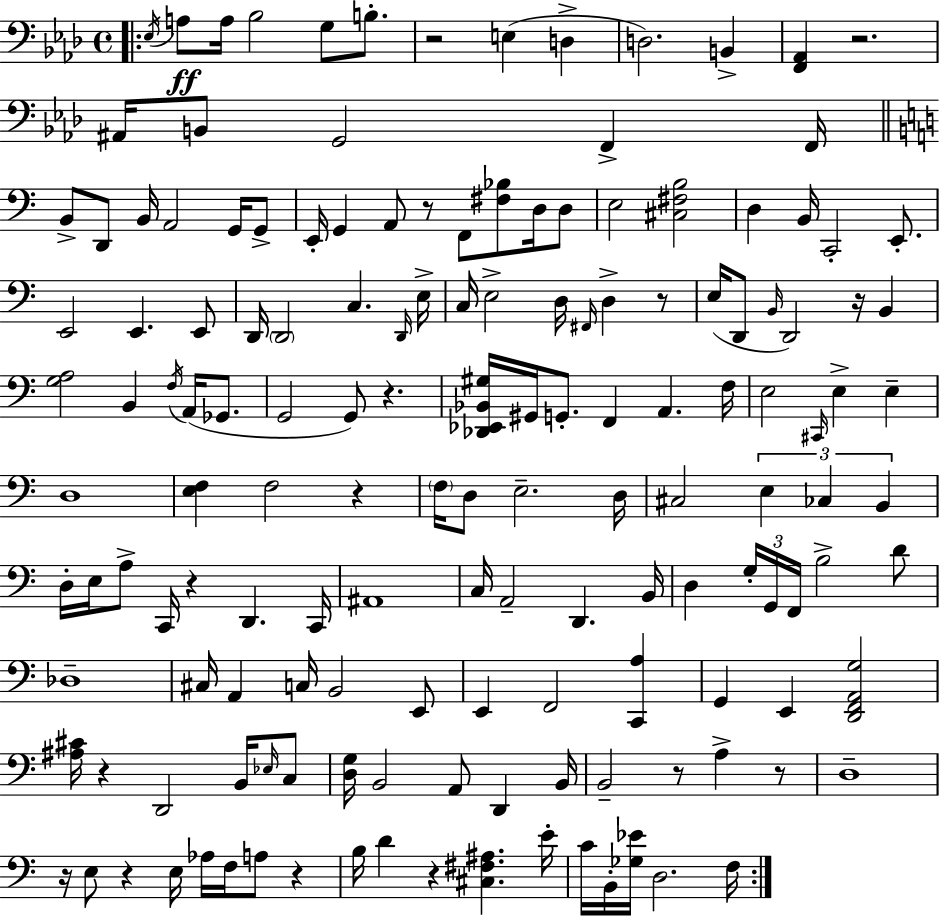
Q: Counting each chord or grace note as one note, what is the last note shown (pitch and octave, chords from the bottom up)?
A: F3